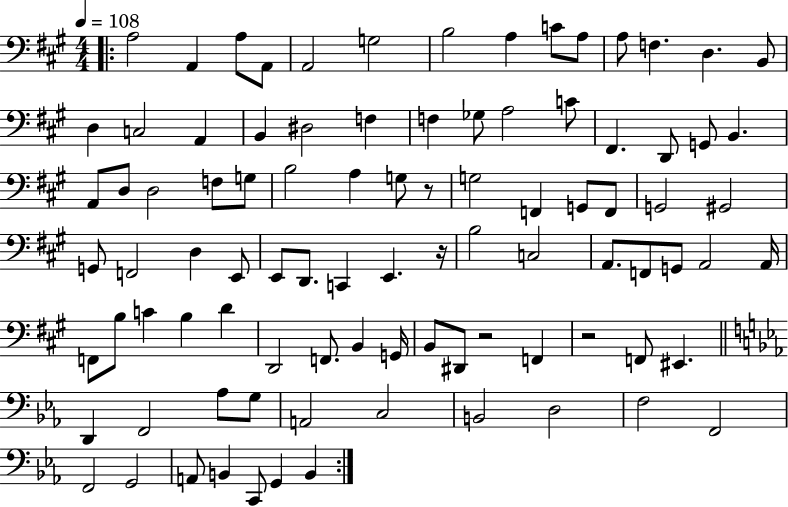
{
  \clef bass
  \numericTimeSignature
  \time 4/4
  \key a \major
  \tempo 4 = 108
  \repeat volta 2 { \bar ".|:" a2 a,4 a8 a,8 | a,2 g2 | b2 a4 c'8 a8 | a8 f4. d4. b,8 | \break d4 c2 a,4 | b,4 dis2 f4 | f4 ges8 a2 c'8 | fis,4. d,8 g,8 b,4. | \break a,8 d8 d2 f8 g8 | b2 a4 g8 r8 | g2 f,4 g,8 f,8 | g,2 gis,2 | \break g,8 f,2 d4 e,8 | e,8 d,8. c,4 e,4. r16 | b2 c2 | a,8. f,8 g,8 a,2 a,16 | \break f,8 b8 c'4 b4 d'4 | d,2 f,8. b,4 g,16 | b,8 dis,8 r2 f,4 | r2 f,8 eis,4. | \break \bar "||" \break \key c \minor d,4 f,2 aes8 g8 | a,2 c2 | b,2 d2 | f2 f,2 | \break f,2 g,2 | a,8 b,4 c,8 g,4 b,4 | }
}